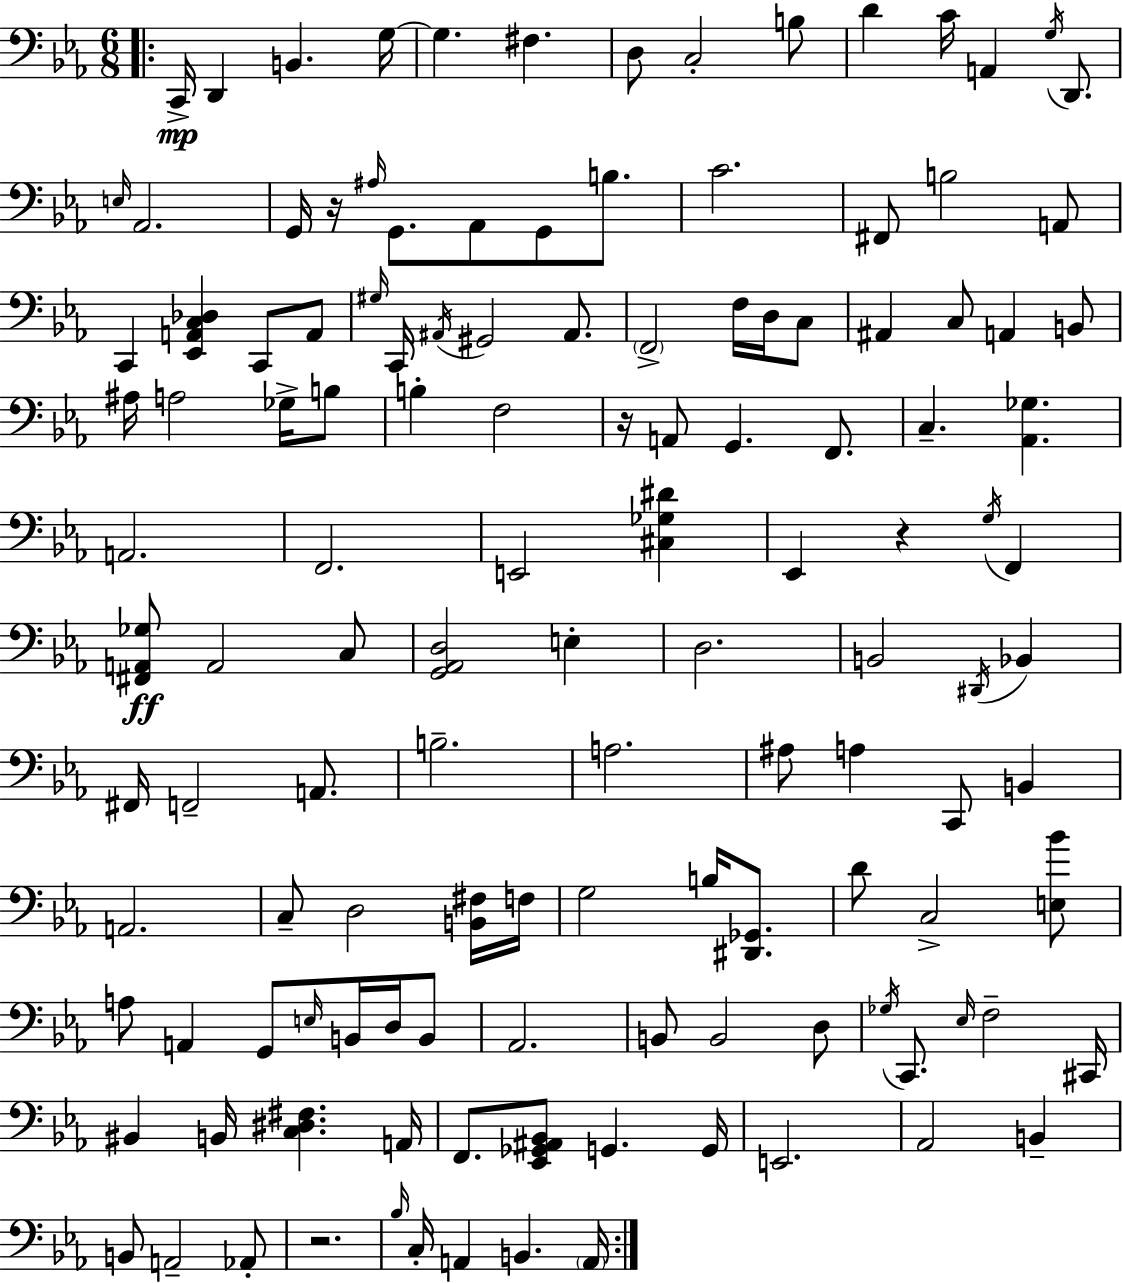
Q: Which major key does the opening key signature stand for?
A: Eb major